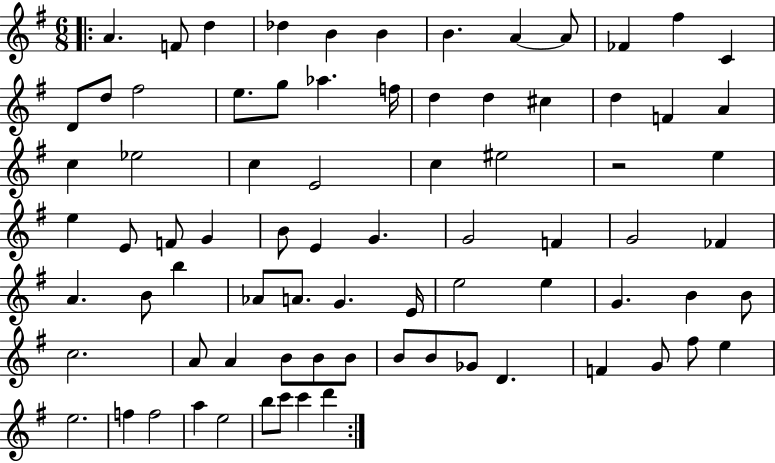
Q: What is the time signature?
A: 6/8